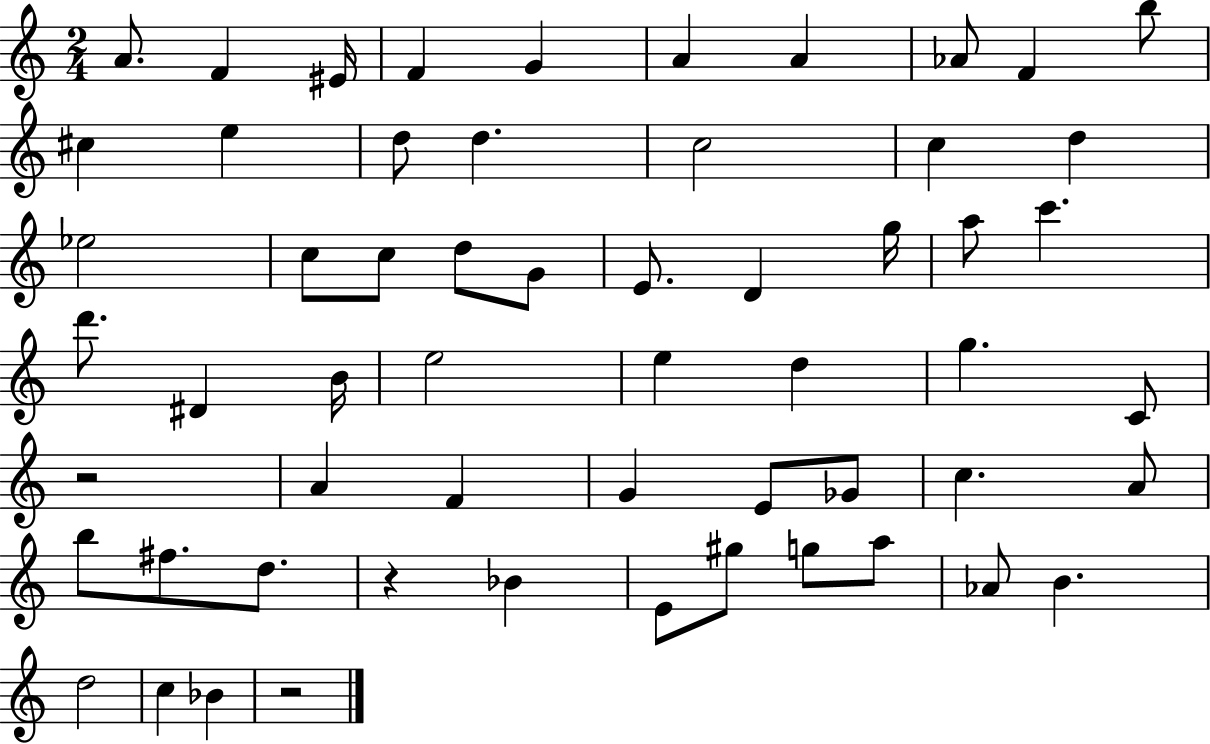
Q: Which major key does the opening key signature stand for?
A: C major